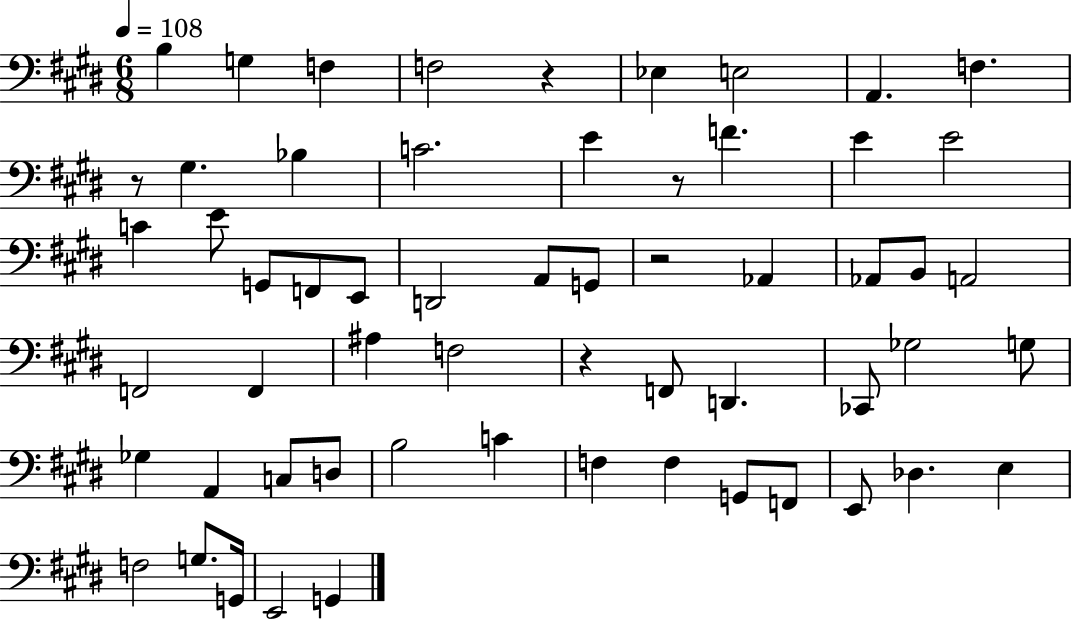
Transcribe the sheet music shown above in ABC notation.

X:1
T:
M:6/8
L:1/8
Q:1/4=108
K:E clef=bass
B,2 =G,2 =F,2 | =F,4 z2 | _E,2 =E,4 | A,,3 =F,3 |
z G,3 _B,2 | =C6 | E2 z =F3 | E2 E4 |
=C2 E =G,, =F,, E,, | =D,,4 A,, =G,, | z4 _A,,2 | _A,, B,, =A,,4 |
=F,,4 =F,,2 | ^A,2 =F,4 | z2 =F,, =D,,3 | _C,, _G,4 =G, |
_G,2 A,,2 =C, =D, | B,4 =C2 | =F,2 =F,2 =G,, =F,, | E,, _D,3 E,2 |
=F,4 =G,3/2 =G,,/2 | E,,4 =G,,2 |]